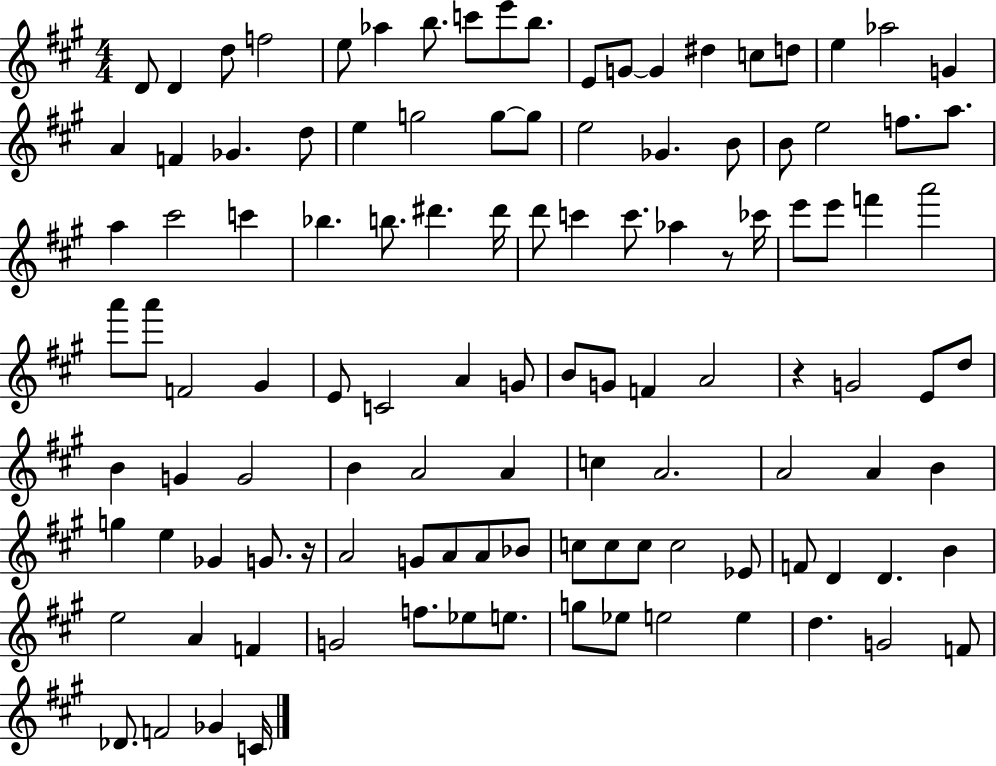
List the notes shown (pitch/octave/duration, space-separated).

D4/e D4/q D5/e F5/h E5/e Ab5/q B5/e. C6/e E6/e B5/e. E4/e G4/e G4/q D#5/q C5/e D5/e E5/q Ab5/h G4/q A4/q F4/q Gb4/q. D5/e E5/q G5/h G5/e G5/e E5/h Gb4/q. B4/e B4/e E5/h F5/e. A5/e. A5/q C#6/h C6/q Bb5/q. B5/e. D#6/q. D#6/s D6/e C6/q C6/e. Ab5/q R/e Cb6/s E6/e E6/e F6/q A6/h A6/e A6/e F4/h G#4/q E4/e C4/h A4/q G4/e B4/e G4/e F4/q A4/h R/q G4/h E4/e D5/e B4/q G4/q G4/h B4/q A4/h A4/q C5/q A4/h. A4/h A4/q B4/q G5/q E5/q Gb4/q G4/e. R/s A4/h G4/e A4/e A4/e Bb4/e C5/e C5/e C5/e C5/h Eb4/e F4/e D4/q D4/q. B4/q E5/h A4/q F4/q G4/h F5/e. Eb5/e E5/e. G5/e Eb5/e E5/h E5/q D5/q. G4/h F4/e Db4/e. F4/h Gb4/q C4/s